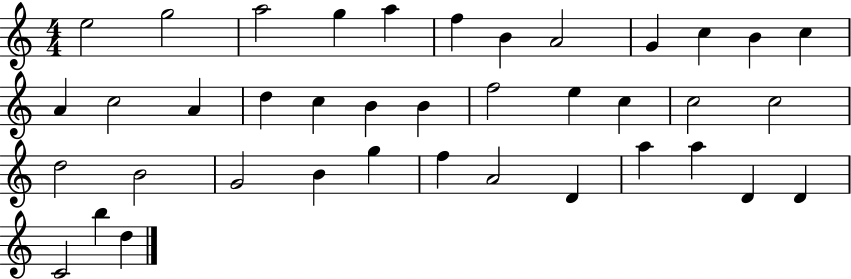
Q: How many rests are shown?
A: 0